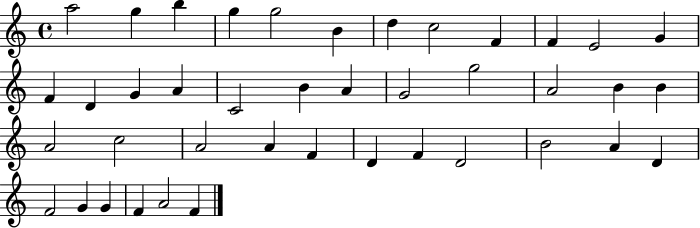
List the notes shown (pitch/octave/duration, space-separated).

A5/h G5/q B5/q G5/q G5/h B4/q D5/q C5/h F4/q F4/q E4/h G4/q F4/q D4/q G4/q A4/q C4/h B4/q A4/q G4/h G5/h A4/h B4/q B4/q A4/h C5/h A4/h A4/q F4/q D4/q F4/q D4/h B4/h A4/q D4/q F4/h G4/q G4/q F4/q A4/h F4/q